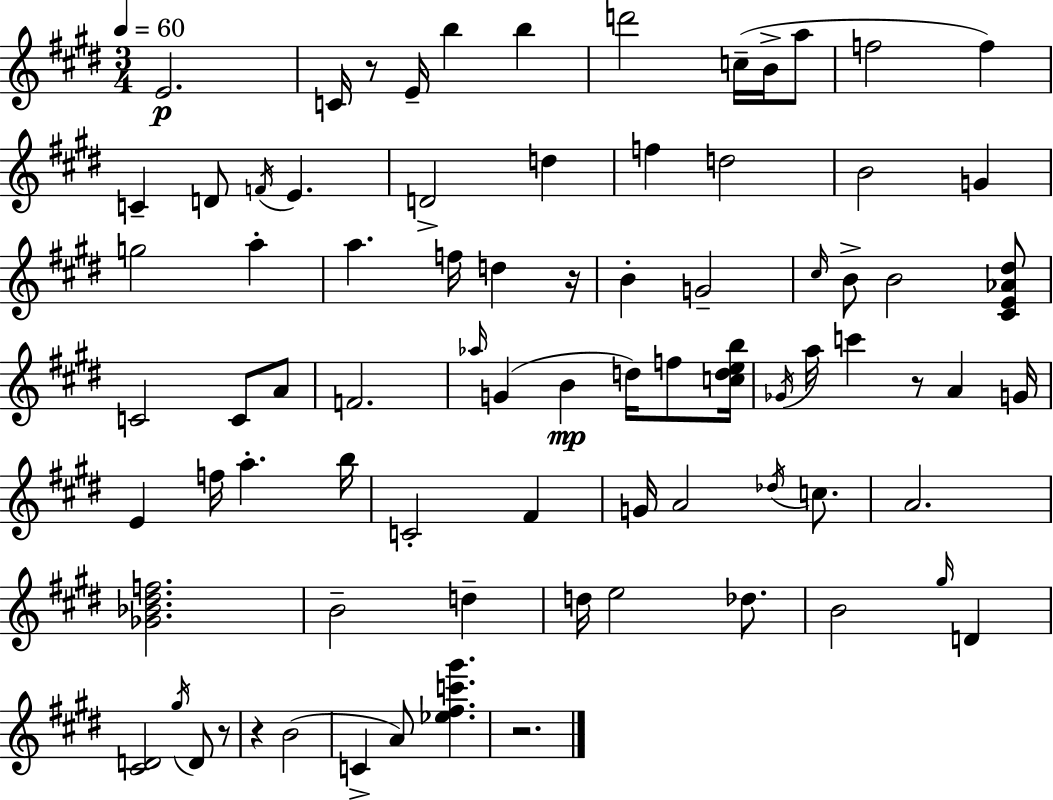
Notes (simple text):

E4/h. C4/s R/e E4/s B5/q B5/q D6/h C5/s B4/s A5/e F5/h F5/q C4/q D4/e {F4/s} E4/q. D4/h D5/q F5/q D5/h B4/h G4/q G5/h A5/q A5/q. F5/s D5/q R/s B4/q G4/h {C#5/s} B4/e B4/h [C#4,E4,Ab4,D#5]/e C4/h C4/e A4/e F4/h. {Ab5/s} G4/q B4/q D5/s F5/e [C5,D5,E5,B5]/s {Gb4/s} A5/s C6/q R/e A4/q G4/s E4/q F5/s A5/q. B5/s C4/h F#4/q G4/s A4/h {Db5/s} C5/e. A4/h. [Gb4,Bb4,D#5,F5]/h. B4/h D5/q D5/s E5/h Db5/e. B4/h {G#5/s} D4/q [C#4,D4]/h {G#5/s} D4/e R/e R/q B4/h C4/q A4/e [Eb5,F#5,C6,G#6]/q. R/h.